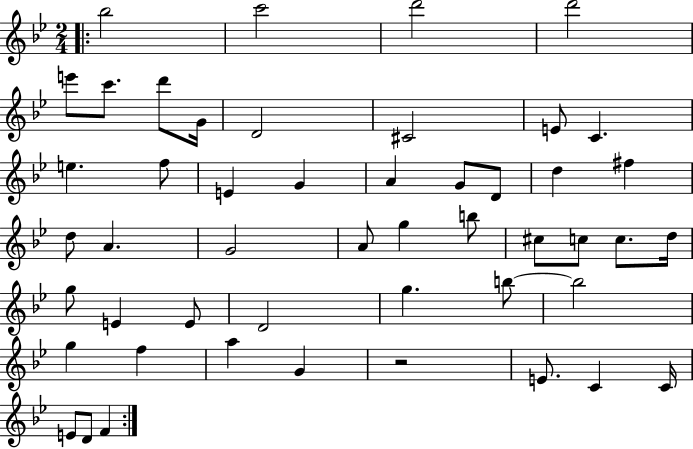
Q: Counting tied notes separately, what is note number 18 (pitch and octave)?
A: G4